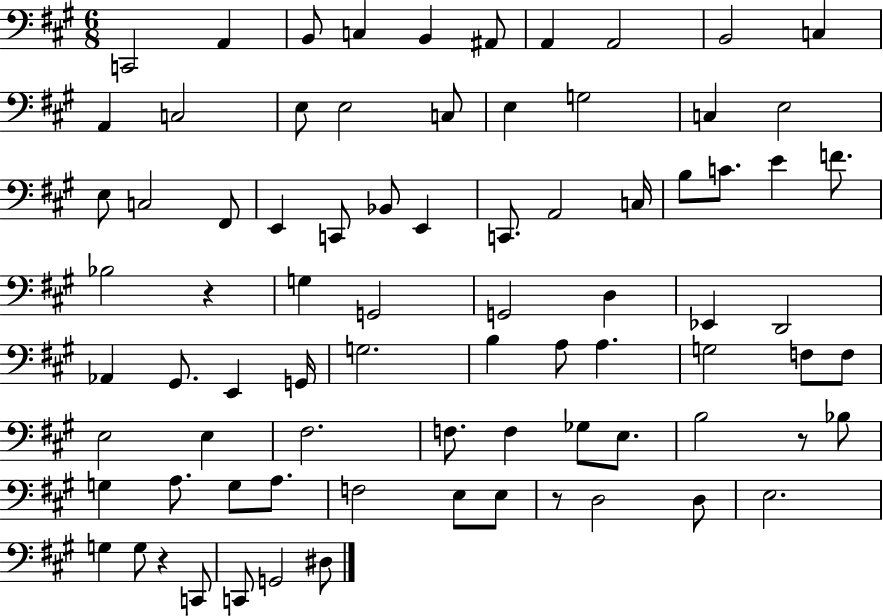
X:1
T:
M:6/8
L:1/8
K:A clef=bass
=C,,4 A,,2 | B,, =C,2 B,,2 ^A,, | A,,2 A,,4 | B,,4 =C,2 |
A,,2 =C,4 | E, E,4 =C, | E,2 =G,4 | =C,2 E,4 |
E, =C,4 F,, | E,,2 =C,, _B,, E,,2 | =C,,3/2 A,,4 =C,/2 | B, =C3/2 E2 =F3/2 |
_B,4 z2 | =G,2 =G,,4 | =G,,4 D,2 | _E,,2 D,,4 |
_A,,2 G,,3/2 E,,2 =G,,/2 | =G,6 | B,2 A, A,3 | =G,4 =F, =F, |
E,4 E,2 | F,6 | =F,3/2 =F,2 _G, E,3/2 | B,4 z _B, |
=G,2 A,3/2 =G, A,3/2 | =F,4 E, E, | z D,4 D, | E,6 |
=G,2 =G, z2 =C,, | =C,, =G,,4 ^D, |]